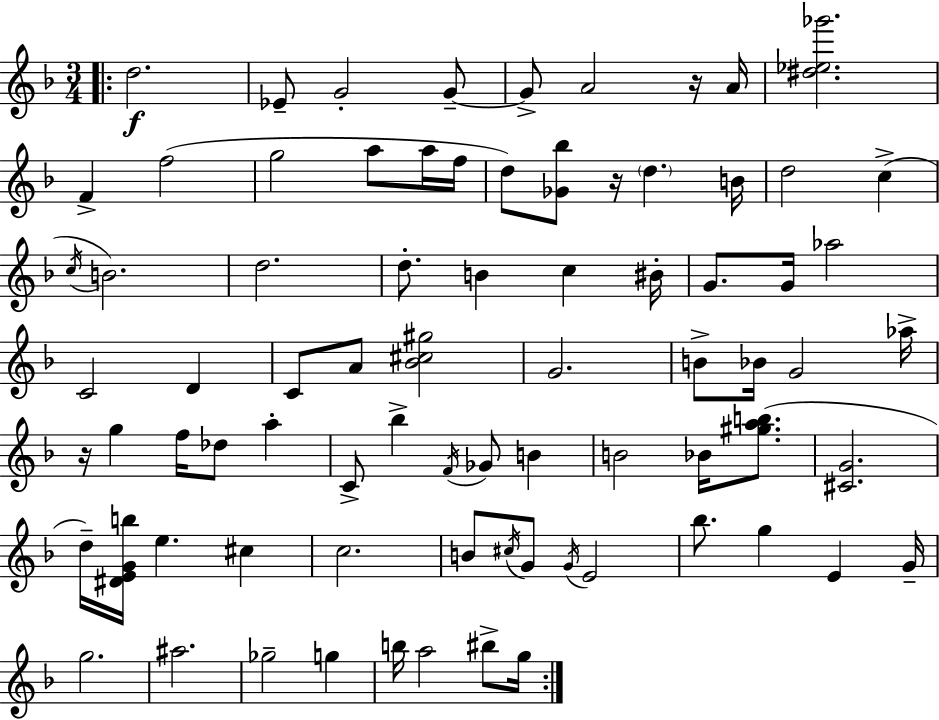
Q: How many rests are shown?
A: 3